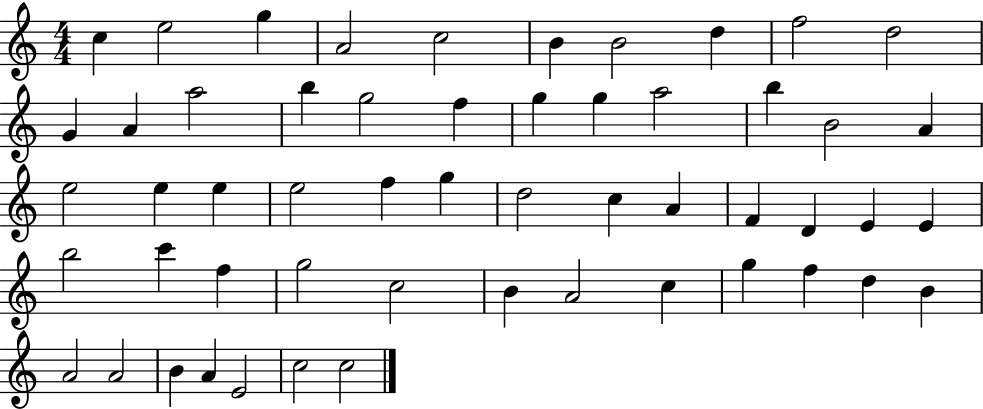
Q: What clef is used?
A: treble